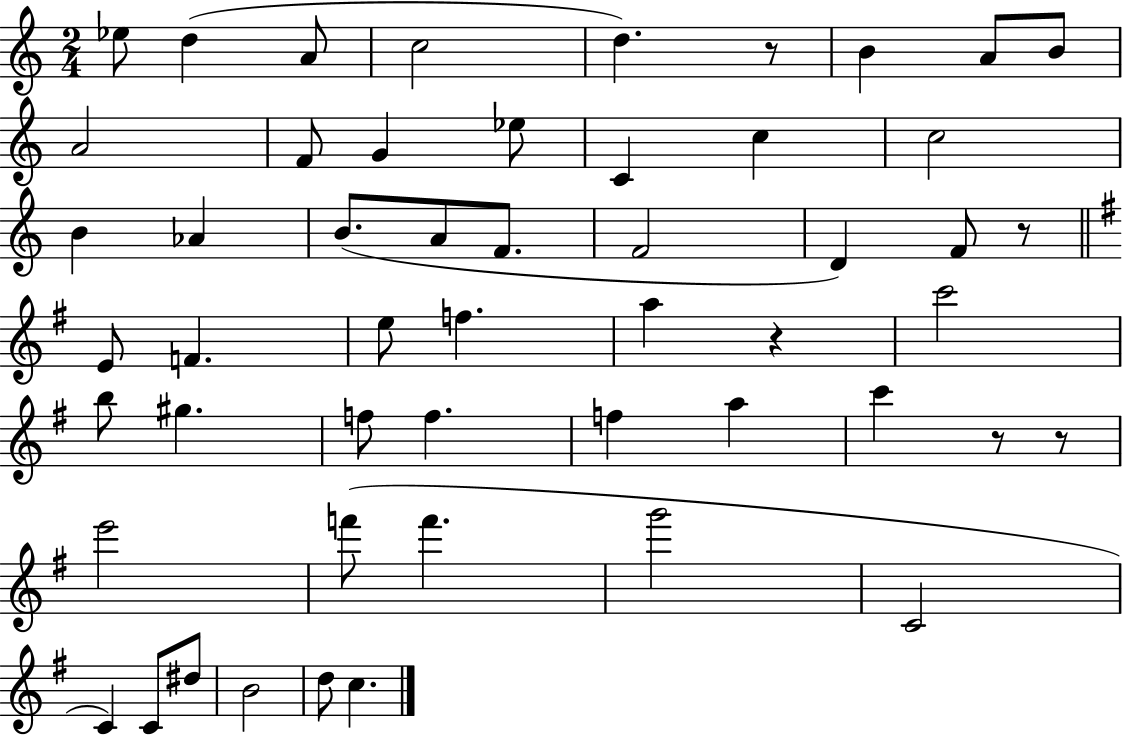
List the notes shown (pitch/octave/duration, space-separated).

Eb5/e D5/q A4/e C5/h D5/q. R/e B4/q A4/e B4/e A4/h F4/e G4/q Eb5/e C4/q C5/q C5/h B4/q Ab4/q B4/e. A4/e F4/e. F4/h D4/q F4/e R/e E4/e F4/q. E5/e F5/q. A5/q R/q C6/h B5/e G#5/q. F5/e F5/q. F5/q A5/q C6/q R/e R/e E6/h F6/e F6/q. G6/h C4/h C4/q C4/e D#5/e B4/h D5/e C5/q.